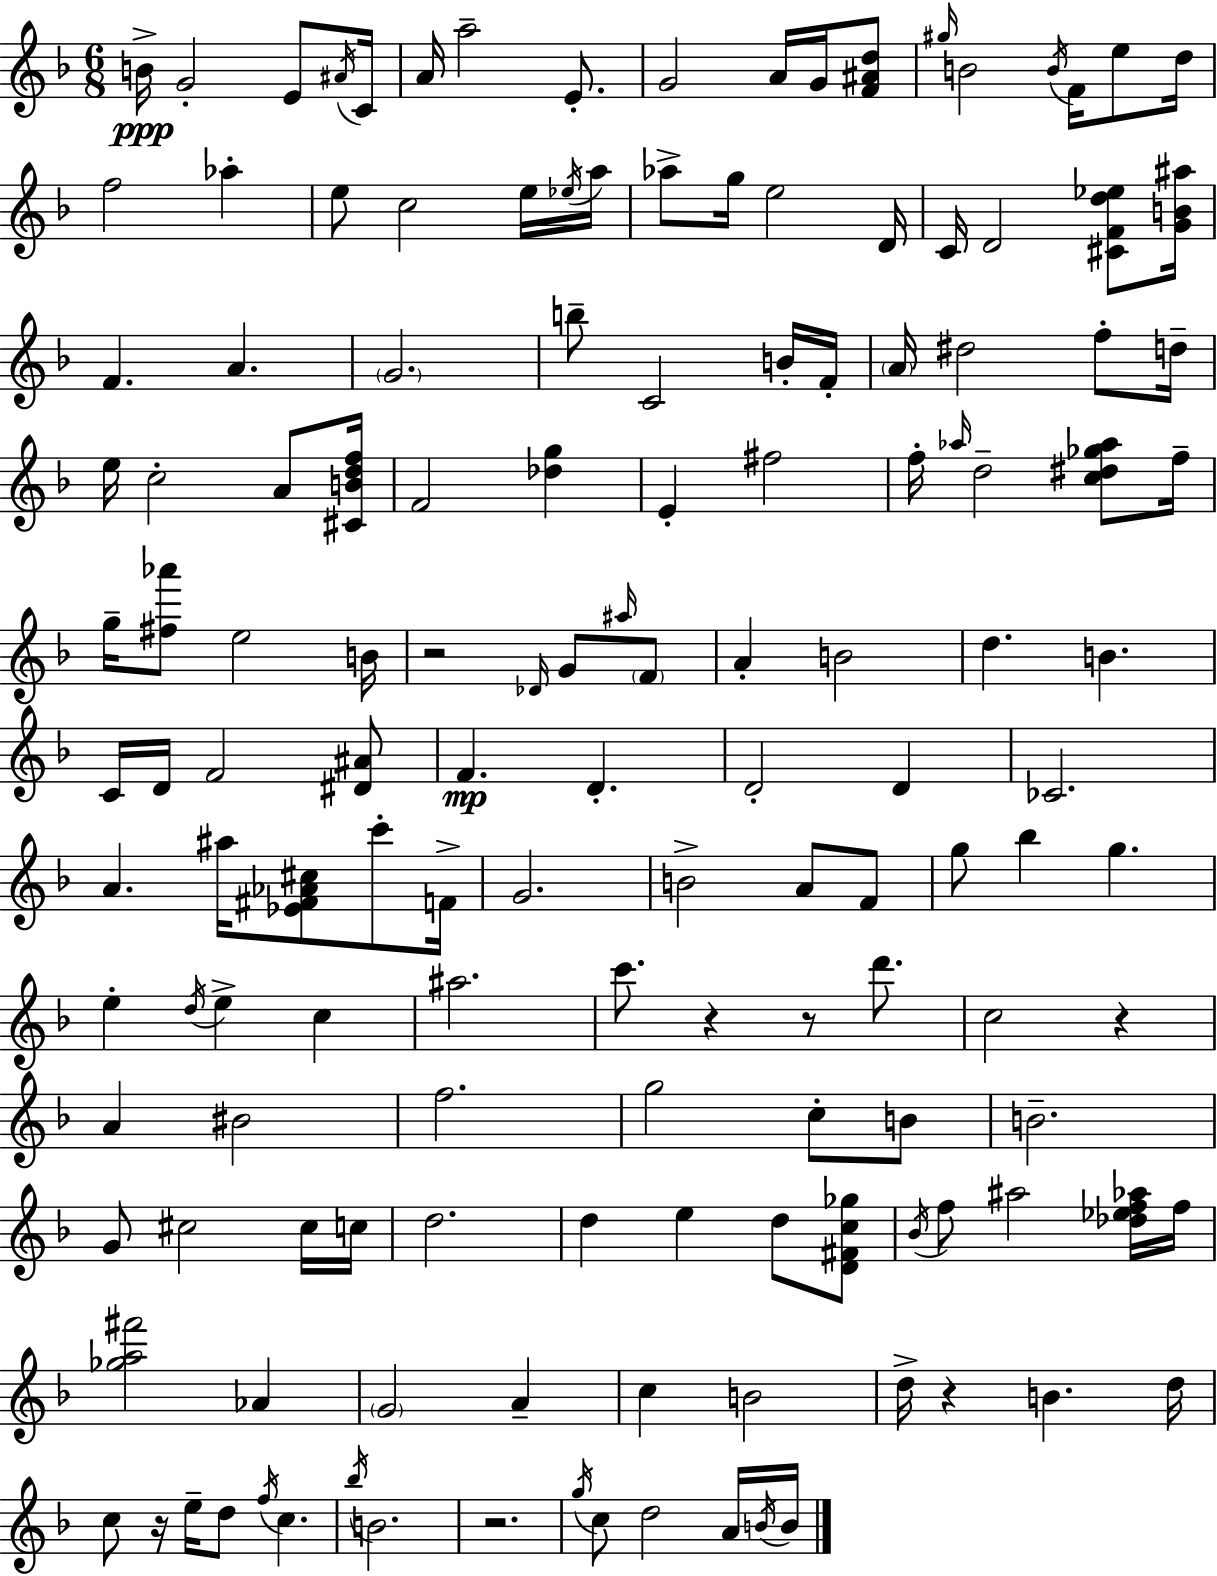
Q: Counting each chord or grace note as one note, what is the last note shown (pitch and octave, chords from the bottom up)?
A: B4